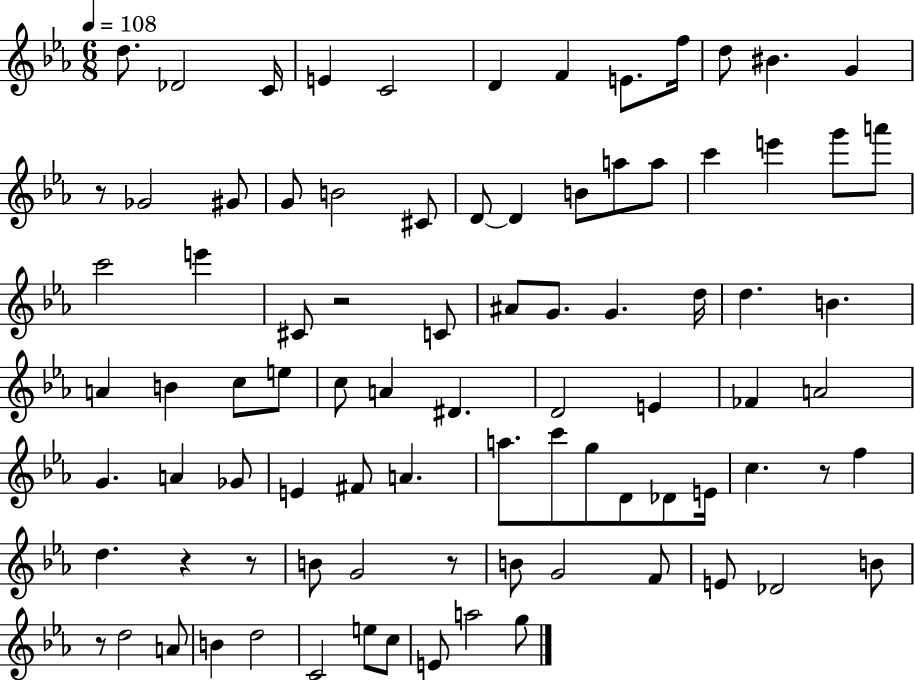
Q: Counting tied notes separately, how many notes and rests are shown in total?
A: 87